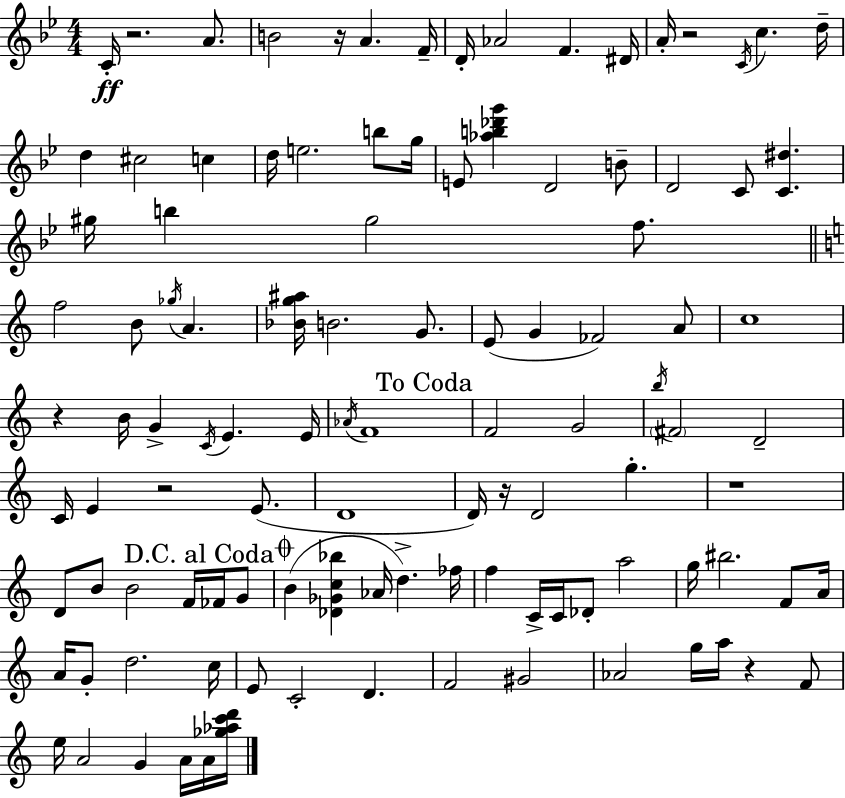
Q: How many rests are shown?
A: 8